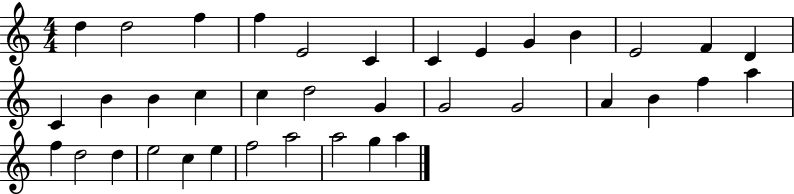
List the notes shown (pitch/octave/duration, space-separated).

D5/q D5/h F5/q F5/q E4/h C4/q C4/q E4/q G4/q B4/q E4/h F4/q D4/q C4/q B4/q B4/q C5/q C5/q D5/h G4/q G4/h G4/h A4/q B4/q F5/q A5/q F5/q D5/h D5/q E5/h C5/q E5/q F5/h A5/h A5/h G5/q A5/q